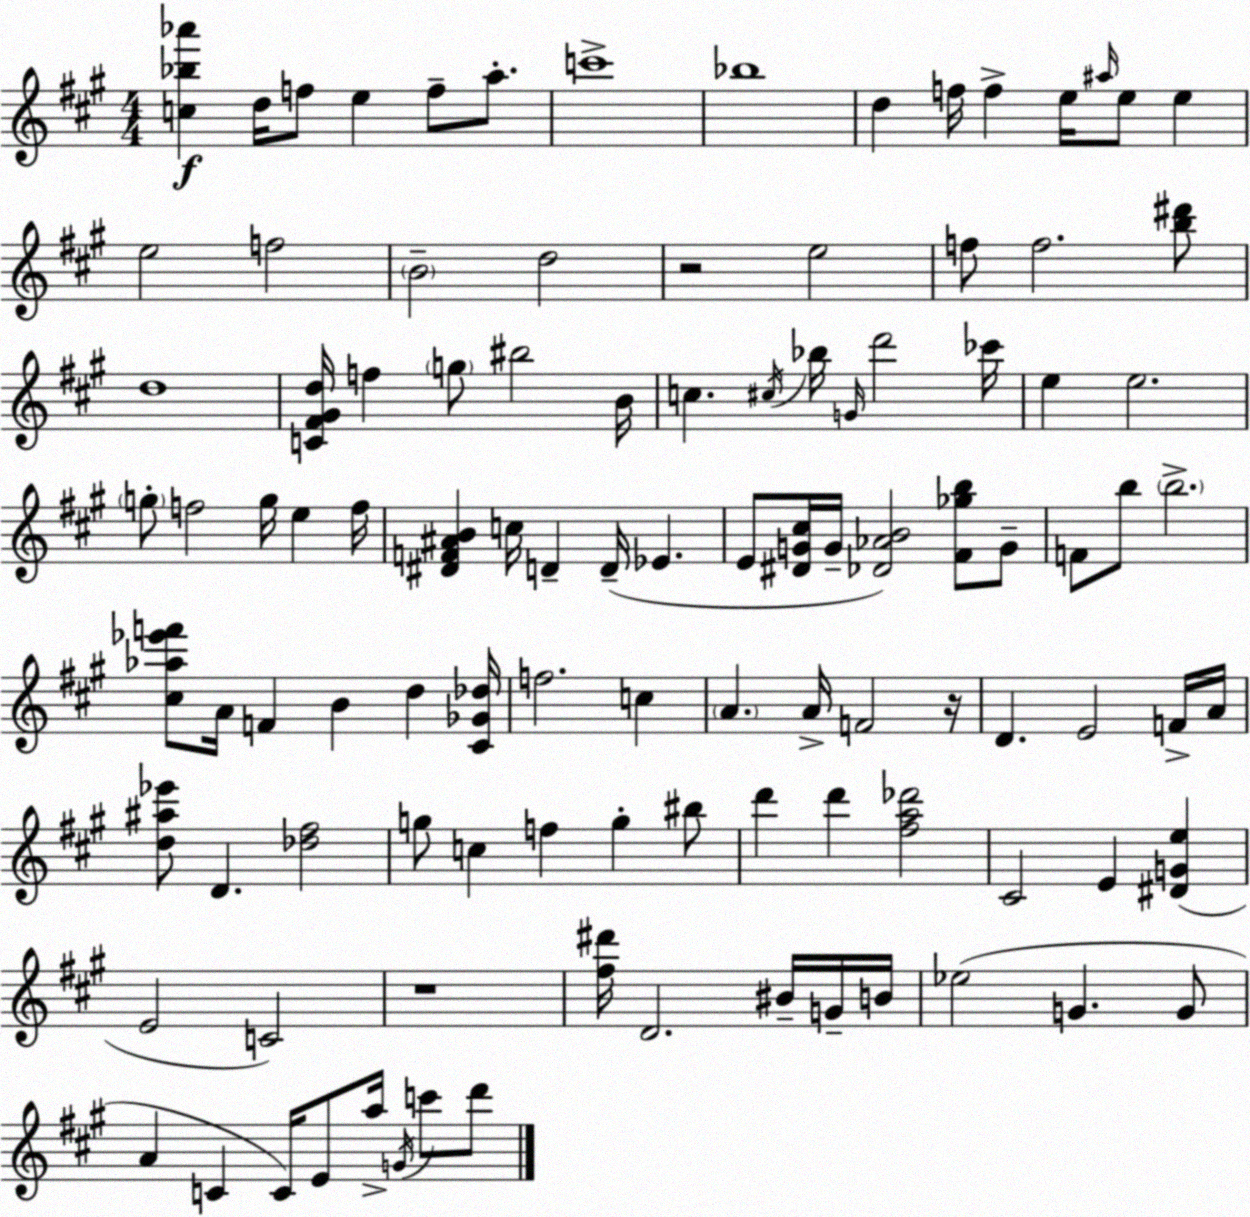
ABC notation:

X:1
T:
M:4/4
L:1/8
K:A
!f![=c_b_a']2 d/2 =f e2 !tenuto!=f .=a3/2 | !accent!=c'8 | _b8 | d2 =f/2 !accent!=f2 e/2 {^a/2} e e2 |
e4 =f4 | !tenuto!B4 d4 | z4 e4 | =f =f6 [b^d'] |
d8 | [=CFGd]/2 =f2 =g ^b4 =B/2 | =c3 {/^c/2} _b/2 {=G/2} d'4 _c'/2 | e2 e6 |
.=g =f4 =g/2 e2 =f/2 | [^D=F^AB]2 =c/2 !tenuto!=D2 (!tenuto!=D/2 _E3 | E [^D=Gc]/2 !tenuto!=G/2 [_D_AB]4) [F_gb] !tenuto!=G | =F b !accent!b6 |
[c_a_e'=f'] =A/2 =F2 B2 d2 [C_G_d]/2 | =f6 =c2 | A3 !accent!A/2 =F4 z/2 | D3 E4 !accent!=F/2 A/2 |
[d^a_e'] D3 [_df]4 | =g =c2 =f2 .=g2 ^b | d'2 d'2 [fa_d']4 | C4 E2 ([^D=Ge]2 |
E4 =C4) | z8 | [f^d']/2 =D6 !tenuto!^B/2 !tenuto!=G/2 =B/2 | (_e4 =G3 =G |
A2 =C2 =C/2) E !accent!a/2 {/=G/2} =c' d' |]